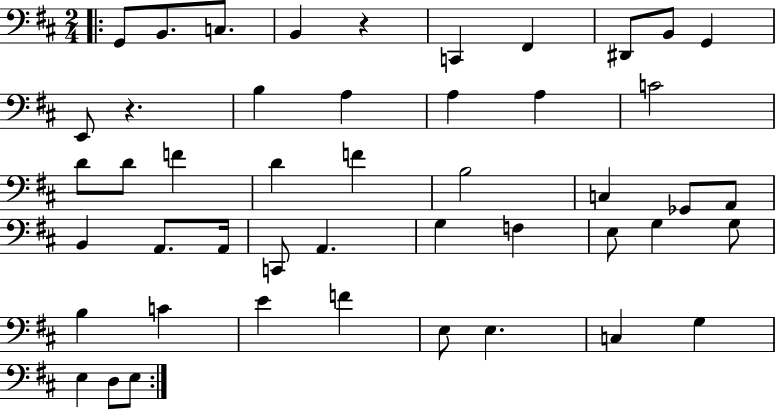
{
  \clef bass
  \numericTimeSignature
  \time 2/4
  \key d \major
  \repeat volta 2 { \bar ".|:" g,8 b,8. c8. | b,4 r4 | c,4 fis,4 | dis,8 b,8 g,4 | \break e,8 r4. | b4 a4 | a4 a4 | c'2 | \break d'8 d'8 f'4 | d'4 f'4 | b2 | c4 ges,8 a,8 | \break b,4 a,8. a,16 | c,8 a,4. | g4 f4 | e8 g4 g8 | \break b4 c'4 | e'4 f'4 | e8 e4. | c4 g4 | \break e4 d8 e8 | }
}